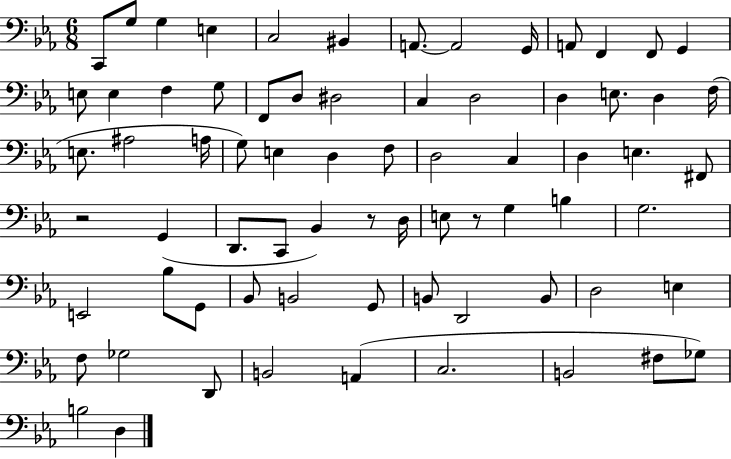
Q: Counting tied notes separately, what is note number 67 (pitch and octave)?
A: Gb3